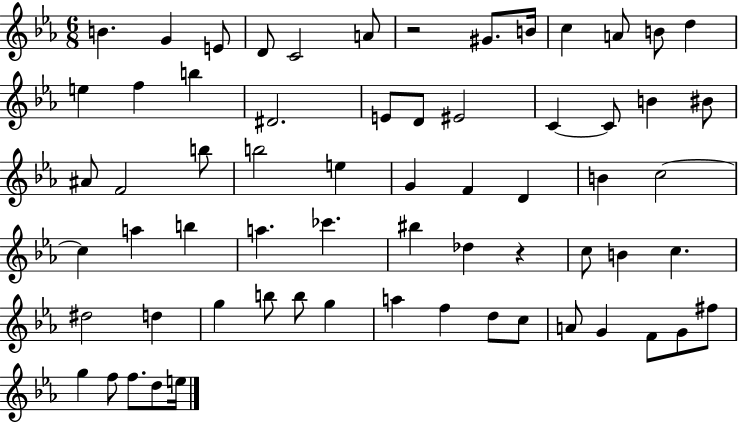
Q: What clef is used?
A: treble